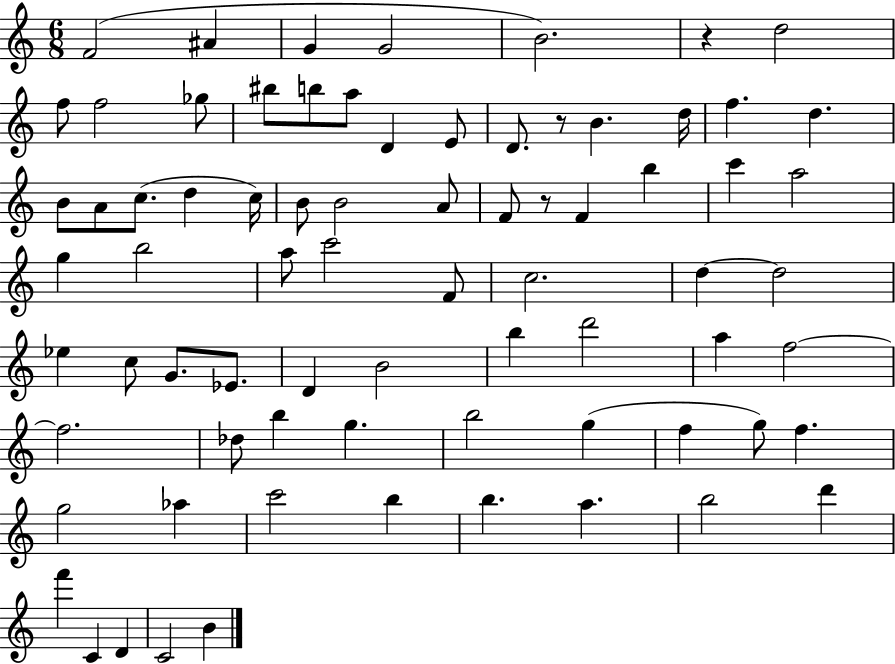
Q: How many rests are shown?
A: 3